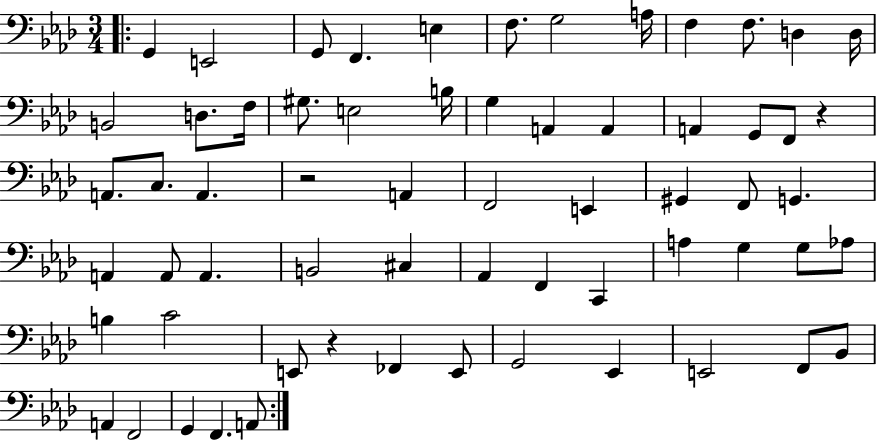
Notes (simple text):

G2/q E2/h G2/e F2/q. E3/q F3/e. G3/h A3/s F3/q F3/e. D3/q D3/s B2/h D3/e. F3/s G#3/e. E3/h B3/s G3/q A2/q A2/q A2/q G2/e F2/e R/q A2/e. C3/e. A2/q. R/h A2/q F2/h E2/q G#2/q F2/e G2/q. A2/q A2/e A2/q. B2/h C#3/q Ab2/q F2/q C2/q A3/q G3/q G3/e Ab3/e B3/q C4/h E2/e R/q Fb2/q E2/e G2/h Eb2/q E2/h F2/e Bb2/e A2/q F2/h G2/q F2/q. A2/e